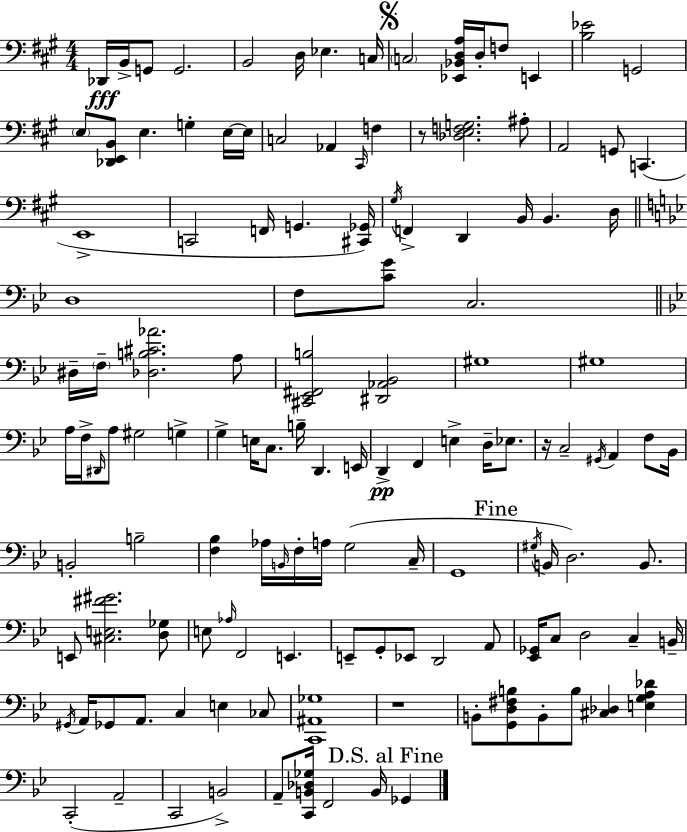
X:1
T:
M:4/4
L:1/8
K:A clef=bass
!fff!_D,,/2 !accent!B,,/2 =G,, =G,,6 | B,,4 D,/2 _E,3 =C,/2 !segno!| =C,4 [_E,,_B,,D,A,]/2 .D,/2 =F, =E,,2 | [B,_E]4 =G,,4 |
E, [_D,,E,,B,,] E,3 .=G,2 E,/2- E,/2 | =C,4 _A,,2 {^C,,/2} =F,2 | z [_D,E,=F,=G,]6 .^A, | A,,4 =G,, (=C,,3 |
!accent!E,,8 | =C,,4 =F,,/2 =G,,3 [^C,,_G,,]/2) | {/G,/2} !accent!=F,,2 D,,2 B,,/2 B,,3 D,/2 ||
K:Gm clef=bass
D,8 | F, [CG] C,6 ||
K:Gm clef=bass
!tenuto!^D,/2 !tenuto!F,/2 [_D,=B,^C_A]6 =A, | [^C,,E,,^F,,=B,]4 [^D,,_A,,_B,,]4 | ^G,8 | ^G,8 |
A,/2 !accent!F,/2 {^D,,/2} A, ^G,4 !accent!=G,2 | !accent!G,2 =E,/2 C,3/2 !tenuto!=B,/2 D,,3 =E,,/2 | !pp!!accent!D,,2 F,,2 !accent!=E,2 !tenuto!D,/2 _E,3/2 | z/2 !tenuto!C,4 {/^G,,/2} A,,2 F, B,,/2 |
.=B,,4 !tenuto!=B,4 | [F,B,]2 _A,/2 {=B,,/2} .F,/2 =A,/2 (G,4 !tenuto!C,/2 | G,,8 "^Fine"| {/^G,/2} =B,,/2 D,6) =B,,3/2 |
=E,, [^C,=E,^F^G]6 [D,_G,] | =E, {_A,/2} F,,4 =E,,3 | !tenuto!=E,, .G,, _E,, D,,4 A,, | [E,,_G,,]/2 C, D,4 !tenuto!C,2 !tenuto!=B,,/2 |
{/^G,,/2} A,,/2 _G,, A,,3/2 C,2 =E,2 _C, | [C,,^A,,_G,]8 | z8 | .=B,, [G,,D,^F,=B,] .=B,, =B, [^C,_D,]2 [=E,G,A,_D]2 |
(.C,,4 !tenuto!A,,4 | C,,4 !accent!=B,,4) | !tenuto!A,, [C,,=B,,_D,_G,]/2 F,,4 =B,,/2 _G,,2 "^D.S. al Fine"|]